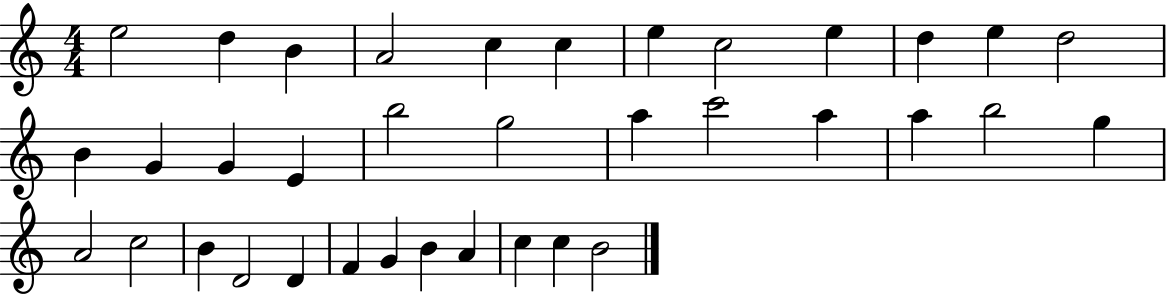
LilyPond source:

{
  \clef treble
  \numericTimeSignature
  \time 4/4
  \key c \major
  e''2 d''4 b'4 | a'2 c''4 c''4 | e''4 c''2 e''4 | d''4 e''4 d''2 | \break b'4 g'4 g'4 e'4 | b''2 g''2 | a''4 c'''2 a''4 | a''4 b''2 g''4 | \break a'2 c''2 | b'4 d'2 d'4 | f'4 g'4 b'4 a'4 | c''4 c''4 b'2 | \break \bar "|."
}